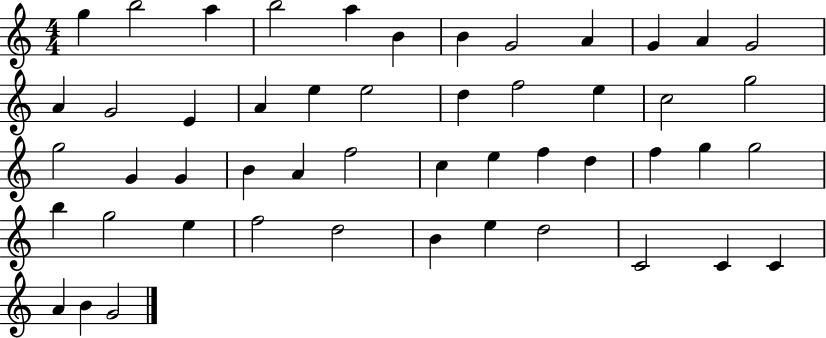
G5/q B5/h A5/q B5/h A5/q B4/q B4/q G4/h A4/q G4/q A4/q G4/h A4/q G4/h E4/q A4/q E5/q E5/h D5/q F5/h E5/q C5/h G5/h G5/h G4/q G4/q B4/q A4/q F5/h C5/q E5/q F5/q D5/q F5/q G5/q G5/h B5/q G5/h E5/q F5/h D5/h B4/q E5/q D5/h C4/h C4/q C4/q A4/q B4/q G4/h